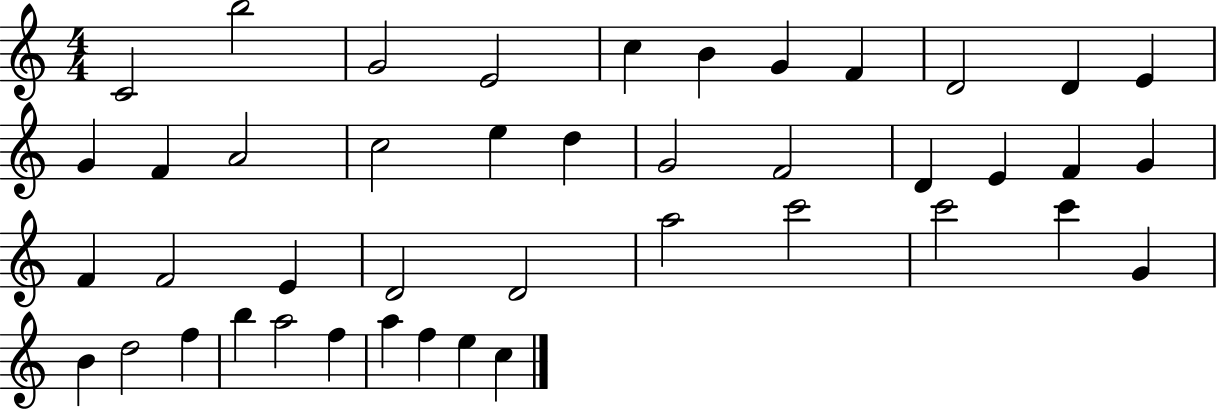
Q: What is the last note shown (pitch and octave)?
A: C5